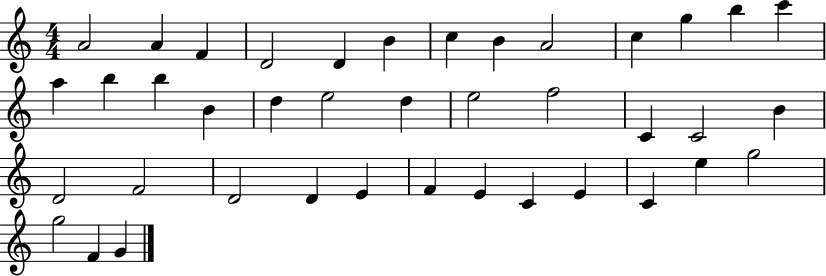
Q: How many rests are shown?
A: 0